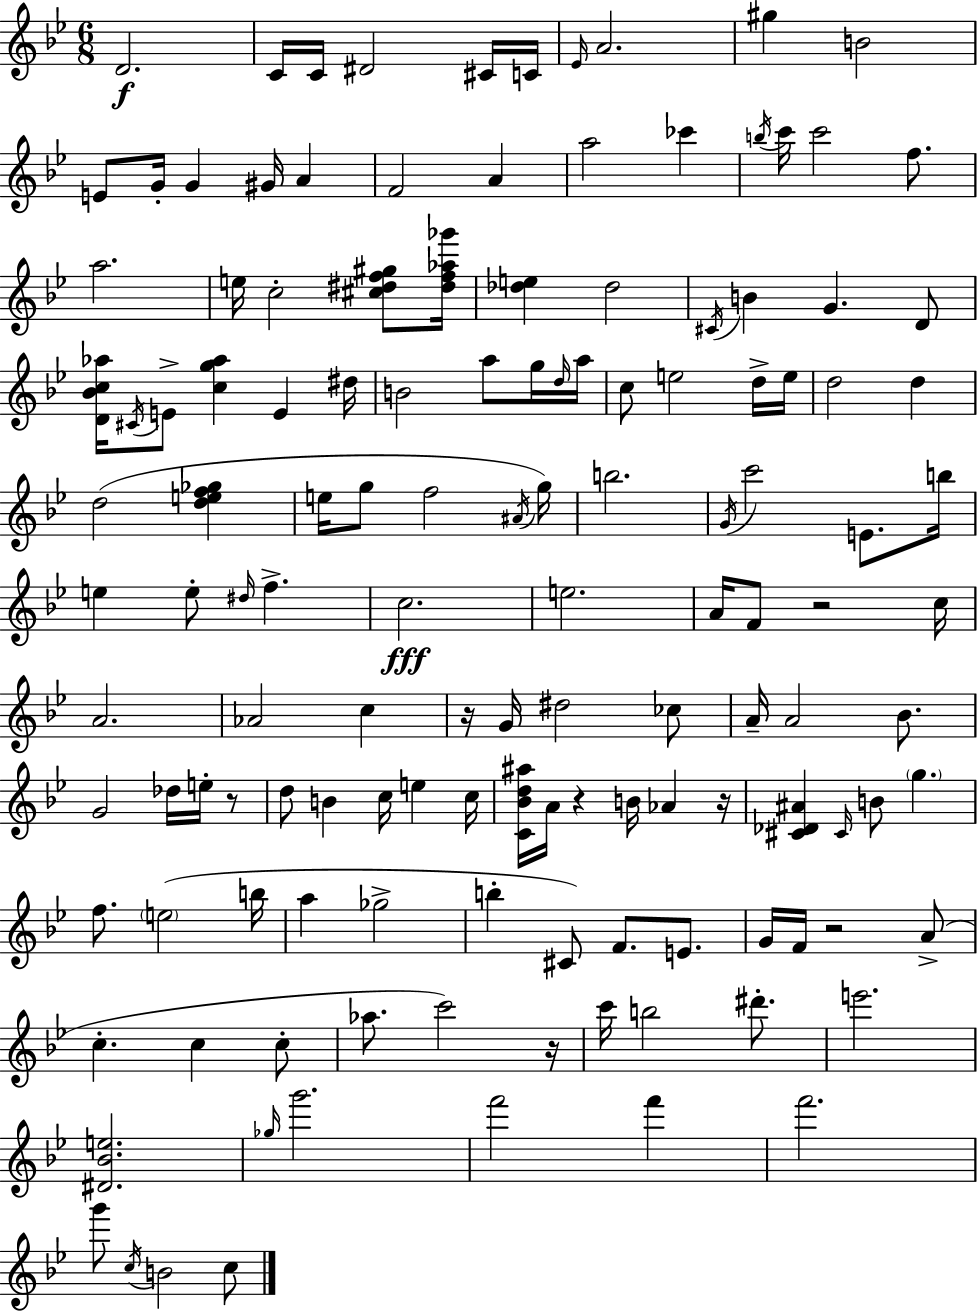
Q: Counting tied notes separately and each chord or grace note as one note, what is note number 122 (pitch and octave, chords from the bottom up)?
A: F6